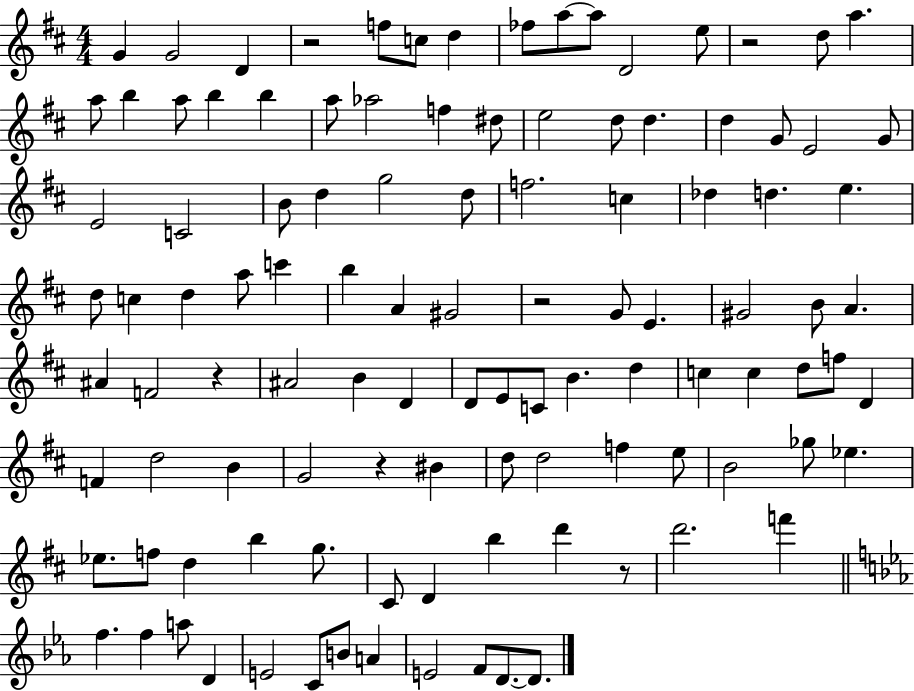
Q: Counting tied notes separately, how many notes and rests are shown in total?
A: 109